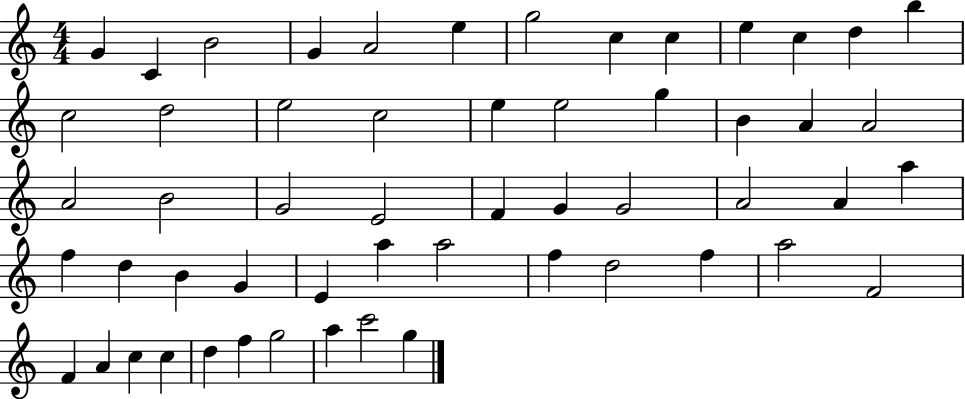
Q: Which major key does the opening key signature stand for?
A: C major